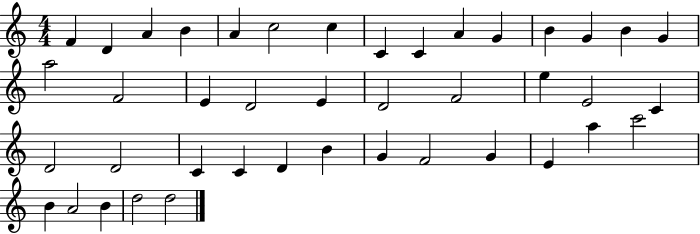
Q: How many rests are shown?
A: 0